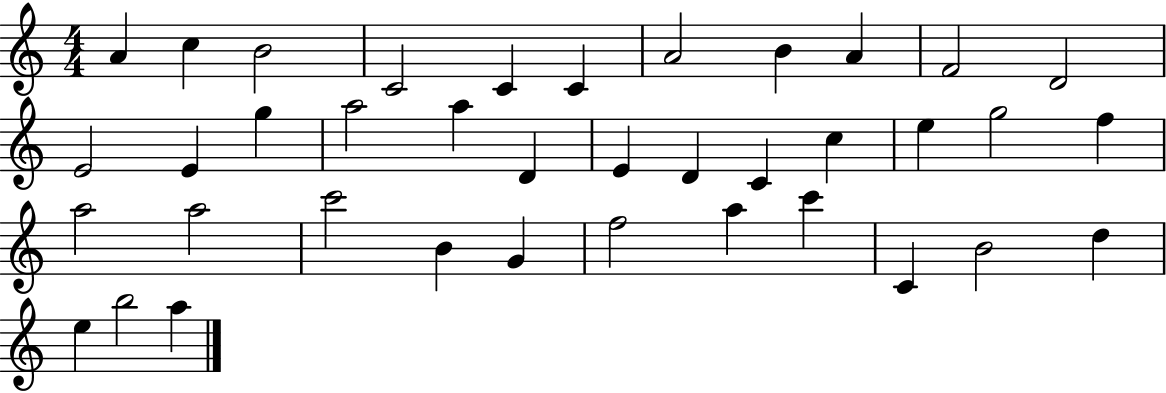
X:1
T:
M:4/4
L:1/8
K:C
A2 c2 B4 | C4 C2 C2 | A4 B2 A2 | F4 D4 |
E4 E2 g2 | a4 a2 D2 | E2 D2 C2 c2 | e2 g4 f2 |
a4 a4 | c'4 B2 G2 | f4 a2 c'2 | C2 B4 d2 |
e2 b4 a2 |]